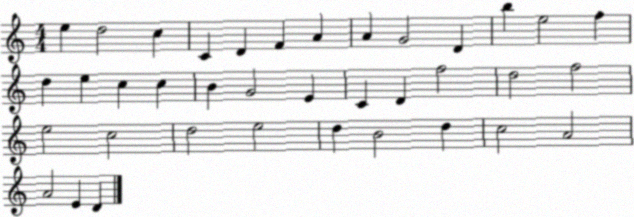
X:1
T:
M:4/4
L:1/8
K:C
e2 d4 c2 | C2 D2 F2 A2 | A2 G4 D2 | b2 e4 f2 |
d2 e2 c2 c2 | B2 G4 E2 | C2 D2 f4 | d4 f4 |
e4 c4 | d4 e4 | d2 B4 d2 | c4 A4 |
A4 E2 D2 |]